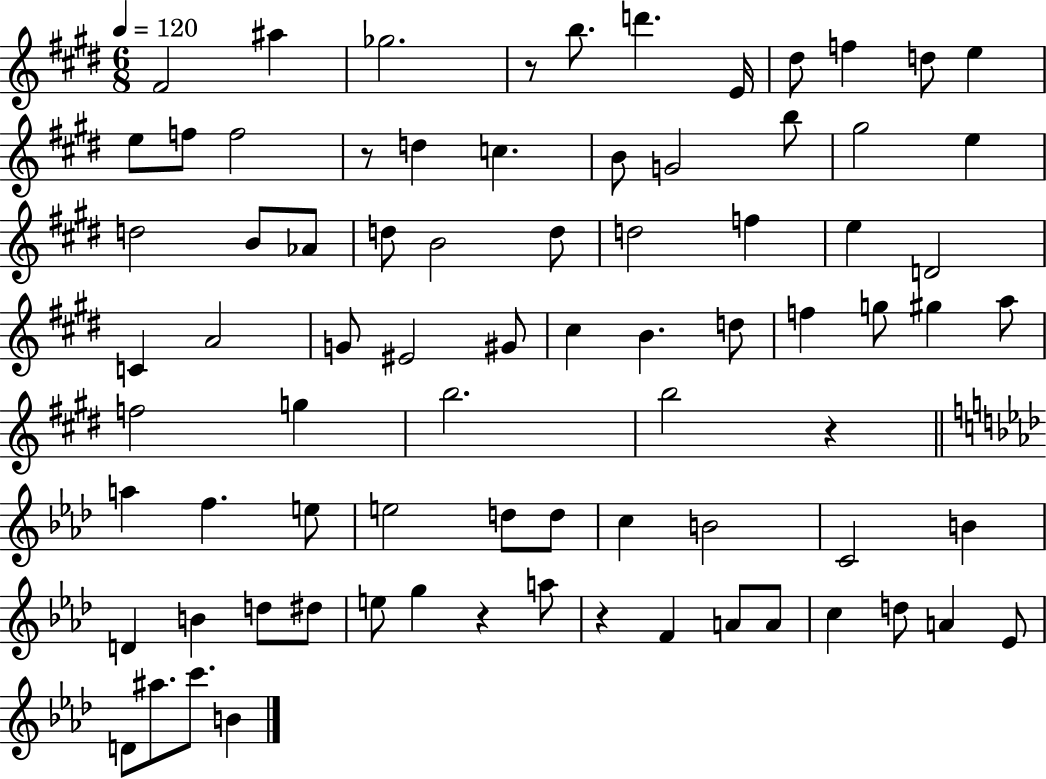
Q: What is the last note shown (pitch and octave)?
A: B4